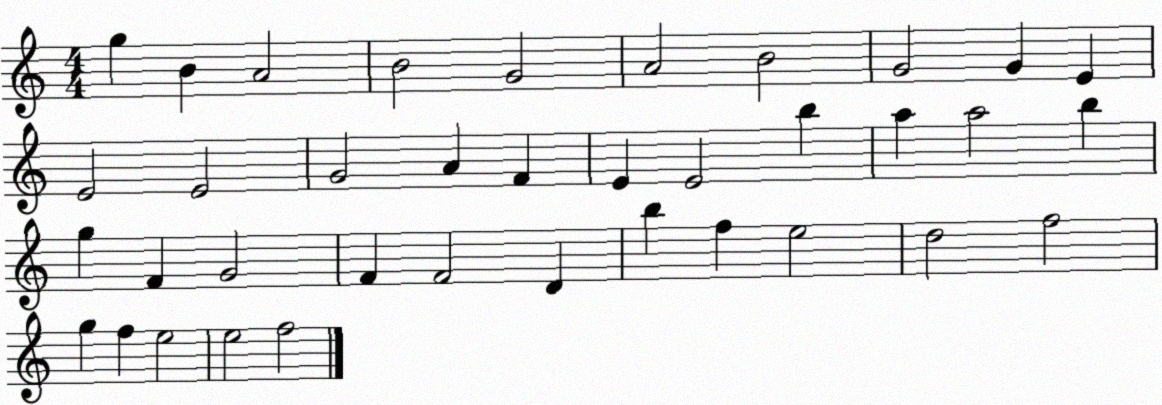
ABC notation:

X:1
T:
M:4/4
L:1/8
K:C
g2 B2 A4 | B4 G4 | A4 B4 | G4 G2 E2 |
E4 E4 | G4 A2 F2 | E2 E4 b2 | a2 a4 b2 |
g2 F2 G4 | F2 F4 D2 | b2 f2 e4 | d4 f4 |
g2 f2 e4 | e4 f4 |]